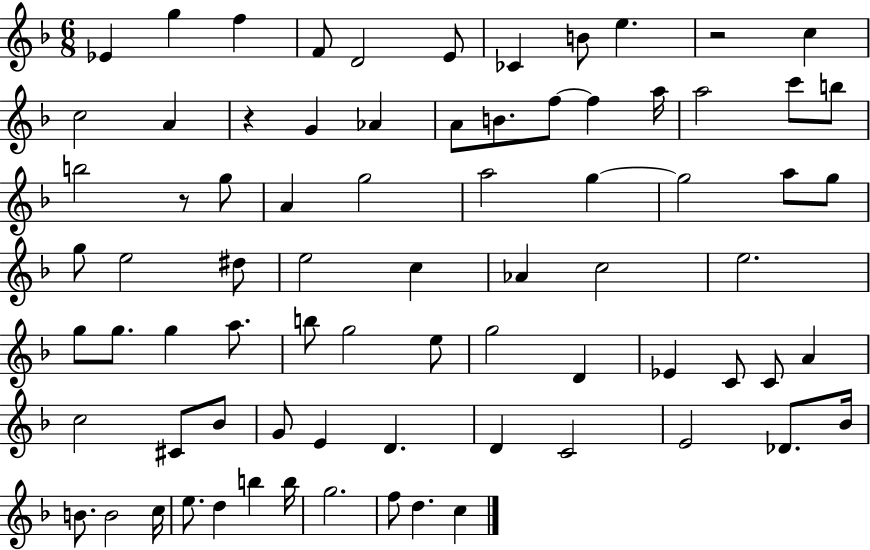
{
  \clef treble
  \numericTimeSignature
  \time 6/8
  \key f \major
  ees'4 g''4 f''4 | f'8 d'2 e'8 | ces'4 b'8 e''4. | r2 c''4 | \break c''2 a'4 | r4 g'4 aes'4 | a'8 b'8. f''8~ f''4 a''16 | a''2 c'''8 b''8 | \break b''2 r8 g''8 | a'4 g''2 | a''2 g''4~ | g''2 a''8 g''8 | \break g''8 e''2 dis''8 | e''2 c''4 | aes'4 c''2 | e''2. | \break g''8 g''8. g''4 a''8. | b''8 g''2 e''8 | g''2 d'4 | ees'4 c'8 c'8 a'4 | \break c''2 cis'8 bes'8 | g'8 e'4 d'4. | d'4 c'2 | e'2 des'8. bes'16 | \break b'8. b'2 c''16 | e''8. d''4 b''4 b''16 | g''2. | f''8 d''4. c''4 | \break \bar "|."
}